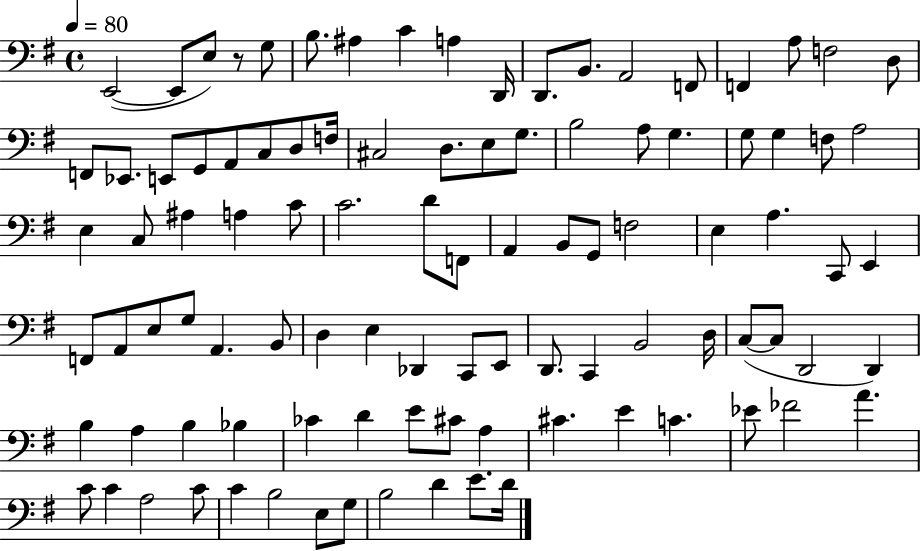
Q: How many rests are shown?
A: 1